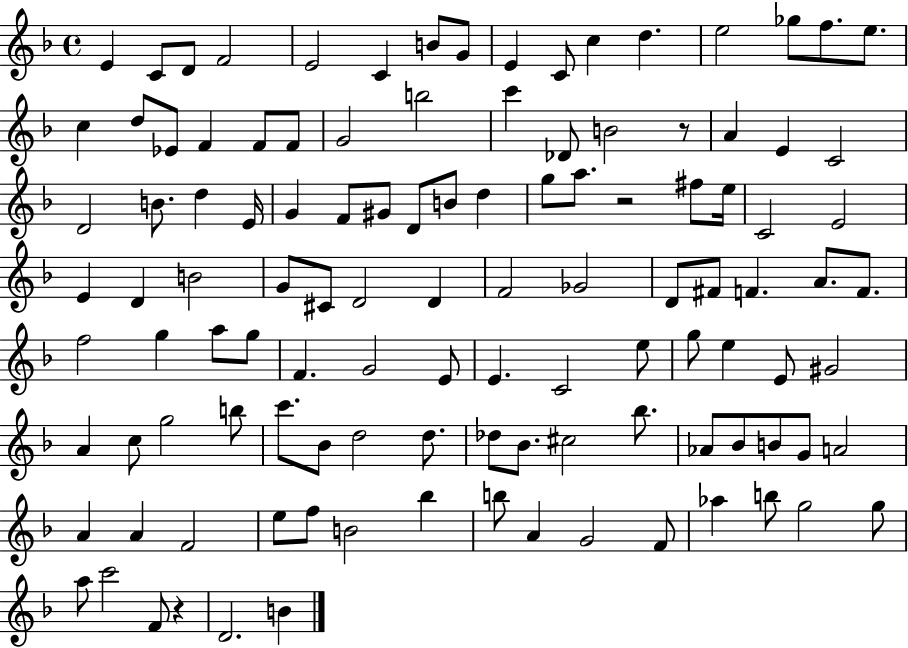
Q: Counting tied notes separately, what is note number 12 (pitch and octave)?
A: D5